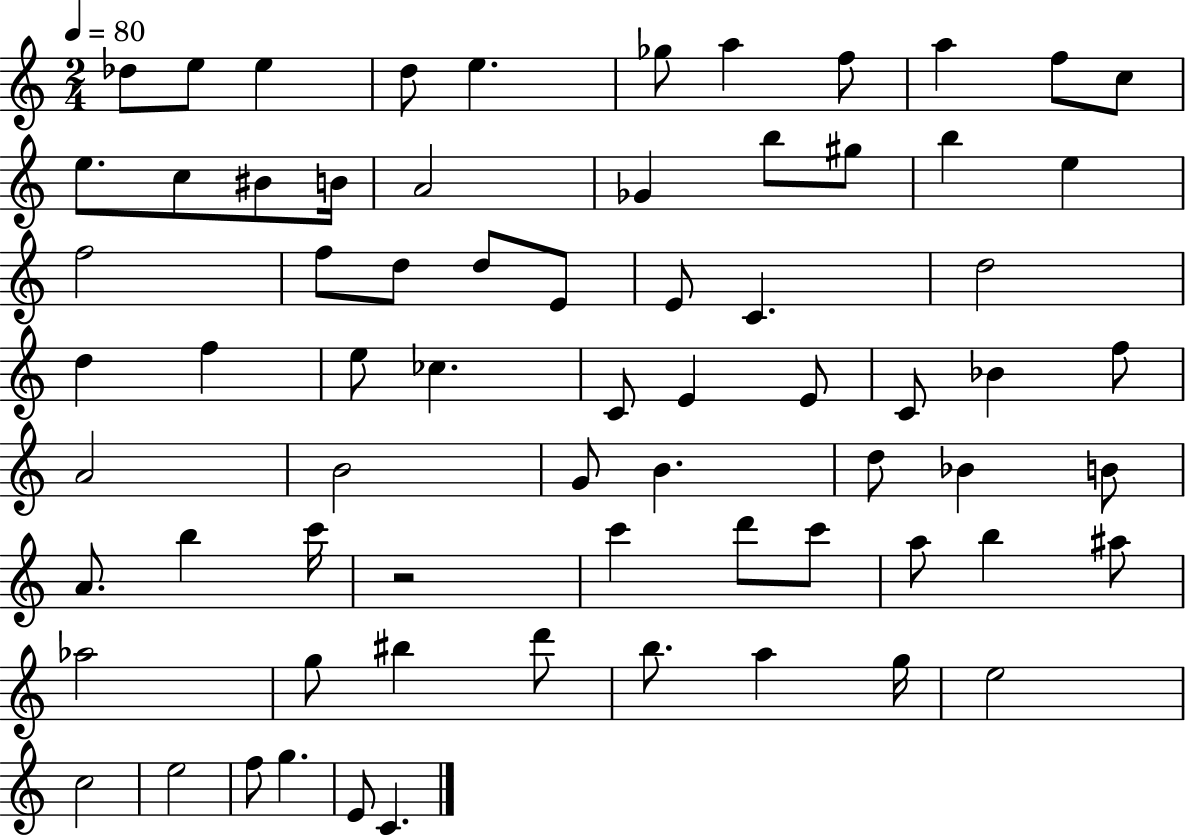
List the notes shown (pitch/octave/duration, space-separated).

Db5/e E5/e E5/q D5/e E5/q. Gb5/e A5/q F5/e A5/q F5/e C5/e E5/e. C5/e B#4/e B4/s A4/h Gb4/q B5/e G#5/e B5/q E5/q F5/h F5/e D5/e D5/e E4/e E4/e C4/q. D5/h D5/q F5/q E5/e Cb5/q. C4/e E4/q E4/e C4/e Bb4/q F5/e A4/h B4/h G4/e B4/q. D5/e Bb4/q B4/e A4/e. B5/q C6/s R/h C6/q D6/e C6/e A5/e B5/q A#5/e Ab5/h G5/e B#5/q D6/e B5/e. A5/q G5/s E5/h C5/h E5/h F5/e G5/q. E4/e C4/q.